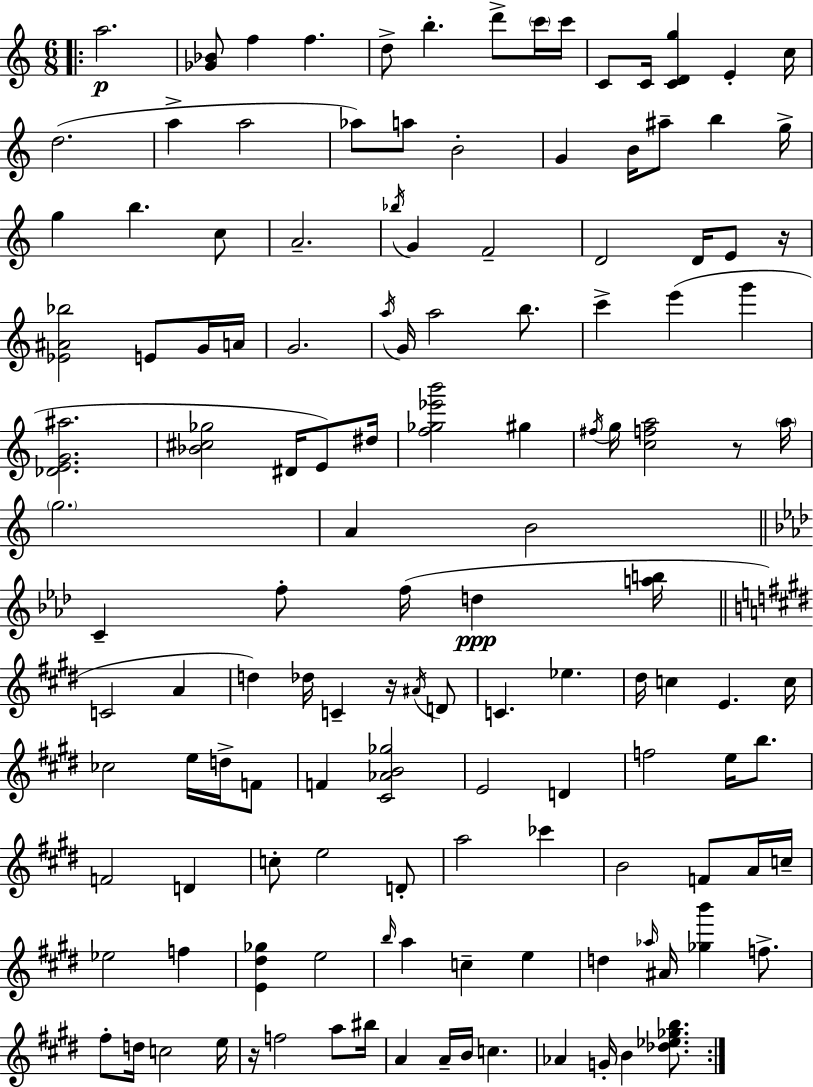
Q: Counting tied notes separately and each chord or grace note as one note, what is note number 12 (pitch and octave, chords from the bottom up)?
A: [C4,D4,G5]